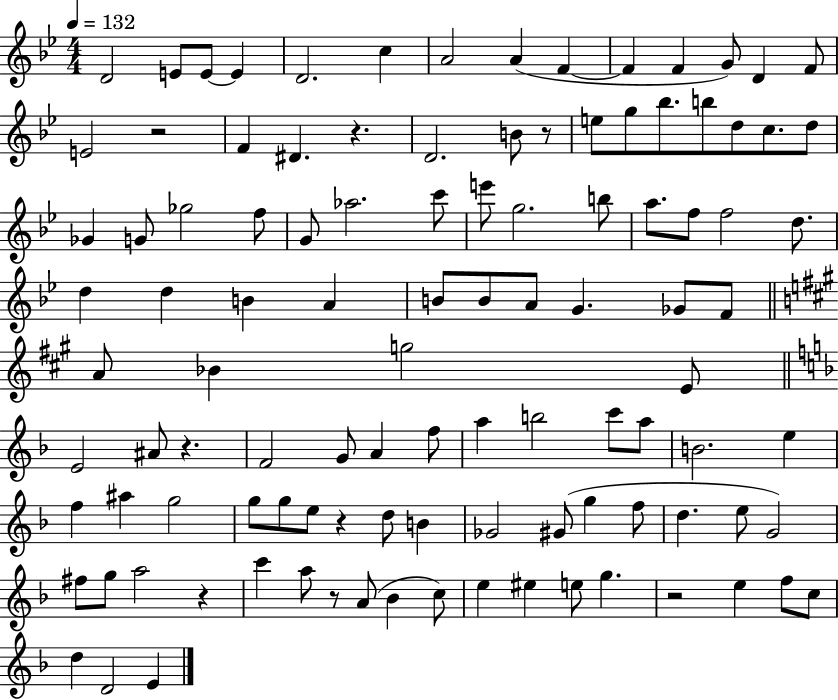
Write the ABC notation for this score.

X:1
T:
M:4/4
L:1/8
Q:1/4=132
K:Bb
D4 =E =E- =E2 | D6 c2 | A4 (A2 F2- | F2 F2 G) D2 F |
=E4 z4 | F2 ^D3 z3 | D6 =B z | =e g b3/2 =b d c3/2 d |
_G2 =G _g4 f | G _a6 c' | =e' g6 =b | a3/2 f f4 d3/2 |
d2 d2 =B2 A2 | =B =B A G3 _G F ||
K:A
A _B2 =g4 E ||
K:F
E4 ^A z3 | F4 G A2 f | a2 =b4 c' a | =B6 e2 |
f2 ^a2 g4 | g g e z2 d =B2 | _G4 (^G =g2 f | d3 e G4) |
^f g a4 z2 | c'2 a z (A B2 c) | e2 ^e2 =e g3 | z4 e2 f c |
d2 D4 E2 |]